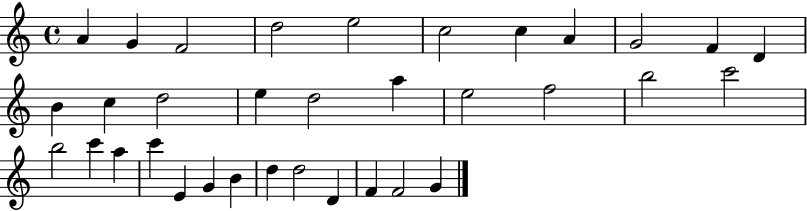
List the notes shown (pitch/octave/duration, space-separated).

A4/q G4/q F4/h D5/h E5/h C5/h C5/q A4/q G4/h F4/q D4/q B4/q C5/q D5/h E5/q D5/h A5/q E5/h F5/h B5/h C6/h B5/h C6/q A5/q C6/q E4/q G4/q B4/q D5/q D5/h D4/q F4/q F4/h G4/q